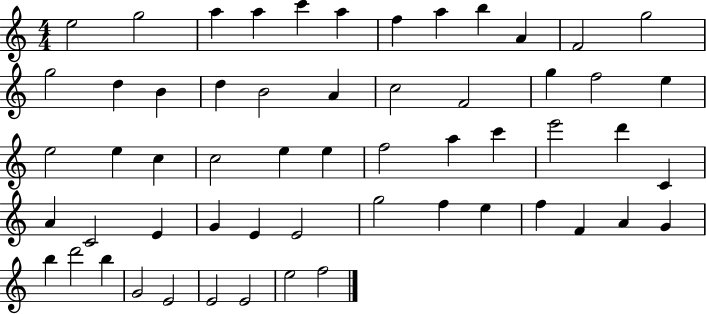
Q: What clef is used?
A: treble